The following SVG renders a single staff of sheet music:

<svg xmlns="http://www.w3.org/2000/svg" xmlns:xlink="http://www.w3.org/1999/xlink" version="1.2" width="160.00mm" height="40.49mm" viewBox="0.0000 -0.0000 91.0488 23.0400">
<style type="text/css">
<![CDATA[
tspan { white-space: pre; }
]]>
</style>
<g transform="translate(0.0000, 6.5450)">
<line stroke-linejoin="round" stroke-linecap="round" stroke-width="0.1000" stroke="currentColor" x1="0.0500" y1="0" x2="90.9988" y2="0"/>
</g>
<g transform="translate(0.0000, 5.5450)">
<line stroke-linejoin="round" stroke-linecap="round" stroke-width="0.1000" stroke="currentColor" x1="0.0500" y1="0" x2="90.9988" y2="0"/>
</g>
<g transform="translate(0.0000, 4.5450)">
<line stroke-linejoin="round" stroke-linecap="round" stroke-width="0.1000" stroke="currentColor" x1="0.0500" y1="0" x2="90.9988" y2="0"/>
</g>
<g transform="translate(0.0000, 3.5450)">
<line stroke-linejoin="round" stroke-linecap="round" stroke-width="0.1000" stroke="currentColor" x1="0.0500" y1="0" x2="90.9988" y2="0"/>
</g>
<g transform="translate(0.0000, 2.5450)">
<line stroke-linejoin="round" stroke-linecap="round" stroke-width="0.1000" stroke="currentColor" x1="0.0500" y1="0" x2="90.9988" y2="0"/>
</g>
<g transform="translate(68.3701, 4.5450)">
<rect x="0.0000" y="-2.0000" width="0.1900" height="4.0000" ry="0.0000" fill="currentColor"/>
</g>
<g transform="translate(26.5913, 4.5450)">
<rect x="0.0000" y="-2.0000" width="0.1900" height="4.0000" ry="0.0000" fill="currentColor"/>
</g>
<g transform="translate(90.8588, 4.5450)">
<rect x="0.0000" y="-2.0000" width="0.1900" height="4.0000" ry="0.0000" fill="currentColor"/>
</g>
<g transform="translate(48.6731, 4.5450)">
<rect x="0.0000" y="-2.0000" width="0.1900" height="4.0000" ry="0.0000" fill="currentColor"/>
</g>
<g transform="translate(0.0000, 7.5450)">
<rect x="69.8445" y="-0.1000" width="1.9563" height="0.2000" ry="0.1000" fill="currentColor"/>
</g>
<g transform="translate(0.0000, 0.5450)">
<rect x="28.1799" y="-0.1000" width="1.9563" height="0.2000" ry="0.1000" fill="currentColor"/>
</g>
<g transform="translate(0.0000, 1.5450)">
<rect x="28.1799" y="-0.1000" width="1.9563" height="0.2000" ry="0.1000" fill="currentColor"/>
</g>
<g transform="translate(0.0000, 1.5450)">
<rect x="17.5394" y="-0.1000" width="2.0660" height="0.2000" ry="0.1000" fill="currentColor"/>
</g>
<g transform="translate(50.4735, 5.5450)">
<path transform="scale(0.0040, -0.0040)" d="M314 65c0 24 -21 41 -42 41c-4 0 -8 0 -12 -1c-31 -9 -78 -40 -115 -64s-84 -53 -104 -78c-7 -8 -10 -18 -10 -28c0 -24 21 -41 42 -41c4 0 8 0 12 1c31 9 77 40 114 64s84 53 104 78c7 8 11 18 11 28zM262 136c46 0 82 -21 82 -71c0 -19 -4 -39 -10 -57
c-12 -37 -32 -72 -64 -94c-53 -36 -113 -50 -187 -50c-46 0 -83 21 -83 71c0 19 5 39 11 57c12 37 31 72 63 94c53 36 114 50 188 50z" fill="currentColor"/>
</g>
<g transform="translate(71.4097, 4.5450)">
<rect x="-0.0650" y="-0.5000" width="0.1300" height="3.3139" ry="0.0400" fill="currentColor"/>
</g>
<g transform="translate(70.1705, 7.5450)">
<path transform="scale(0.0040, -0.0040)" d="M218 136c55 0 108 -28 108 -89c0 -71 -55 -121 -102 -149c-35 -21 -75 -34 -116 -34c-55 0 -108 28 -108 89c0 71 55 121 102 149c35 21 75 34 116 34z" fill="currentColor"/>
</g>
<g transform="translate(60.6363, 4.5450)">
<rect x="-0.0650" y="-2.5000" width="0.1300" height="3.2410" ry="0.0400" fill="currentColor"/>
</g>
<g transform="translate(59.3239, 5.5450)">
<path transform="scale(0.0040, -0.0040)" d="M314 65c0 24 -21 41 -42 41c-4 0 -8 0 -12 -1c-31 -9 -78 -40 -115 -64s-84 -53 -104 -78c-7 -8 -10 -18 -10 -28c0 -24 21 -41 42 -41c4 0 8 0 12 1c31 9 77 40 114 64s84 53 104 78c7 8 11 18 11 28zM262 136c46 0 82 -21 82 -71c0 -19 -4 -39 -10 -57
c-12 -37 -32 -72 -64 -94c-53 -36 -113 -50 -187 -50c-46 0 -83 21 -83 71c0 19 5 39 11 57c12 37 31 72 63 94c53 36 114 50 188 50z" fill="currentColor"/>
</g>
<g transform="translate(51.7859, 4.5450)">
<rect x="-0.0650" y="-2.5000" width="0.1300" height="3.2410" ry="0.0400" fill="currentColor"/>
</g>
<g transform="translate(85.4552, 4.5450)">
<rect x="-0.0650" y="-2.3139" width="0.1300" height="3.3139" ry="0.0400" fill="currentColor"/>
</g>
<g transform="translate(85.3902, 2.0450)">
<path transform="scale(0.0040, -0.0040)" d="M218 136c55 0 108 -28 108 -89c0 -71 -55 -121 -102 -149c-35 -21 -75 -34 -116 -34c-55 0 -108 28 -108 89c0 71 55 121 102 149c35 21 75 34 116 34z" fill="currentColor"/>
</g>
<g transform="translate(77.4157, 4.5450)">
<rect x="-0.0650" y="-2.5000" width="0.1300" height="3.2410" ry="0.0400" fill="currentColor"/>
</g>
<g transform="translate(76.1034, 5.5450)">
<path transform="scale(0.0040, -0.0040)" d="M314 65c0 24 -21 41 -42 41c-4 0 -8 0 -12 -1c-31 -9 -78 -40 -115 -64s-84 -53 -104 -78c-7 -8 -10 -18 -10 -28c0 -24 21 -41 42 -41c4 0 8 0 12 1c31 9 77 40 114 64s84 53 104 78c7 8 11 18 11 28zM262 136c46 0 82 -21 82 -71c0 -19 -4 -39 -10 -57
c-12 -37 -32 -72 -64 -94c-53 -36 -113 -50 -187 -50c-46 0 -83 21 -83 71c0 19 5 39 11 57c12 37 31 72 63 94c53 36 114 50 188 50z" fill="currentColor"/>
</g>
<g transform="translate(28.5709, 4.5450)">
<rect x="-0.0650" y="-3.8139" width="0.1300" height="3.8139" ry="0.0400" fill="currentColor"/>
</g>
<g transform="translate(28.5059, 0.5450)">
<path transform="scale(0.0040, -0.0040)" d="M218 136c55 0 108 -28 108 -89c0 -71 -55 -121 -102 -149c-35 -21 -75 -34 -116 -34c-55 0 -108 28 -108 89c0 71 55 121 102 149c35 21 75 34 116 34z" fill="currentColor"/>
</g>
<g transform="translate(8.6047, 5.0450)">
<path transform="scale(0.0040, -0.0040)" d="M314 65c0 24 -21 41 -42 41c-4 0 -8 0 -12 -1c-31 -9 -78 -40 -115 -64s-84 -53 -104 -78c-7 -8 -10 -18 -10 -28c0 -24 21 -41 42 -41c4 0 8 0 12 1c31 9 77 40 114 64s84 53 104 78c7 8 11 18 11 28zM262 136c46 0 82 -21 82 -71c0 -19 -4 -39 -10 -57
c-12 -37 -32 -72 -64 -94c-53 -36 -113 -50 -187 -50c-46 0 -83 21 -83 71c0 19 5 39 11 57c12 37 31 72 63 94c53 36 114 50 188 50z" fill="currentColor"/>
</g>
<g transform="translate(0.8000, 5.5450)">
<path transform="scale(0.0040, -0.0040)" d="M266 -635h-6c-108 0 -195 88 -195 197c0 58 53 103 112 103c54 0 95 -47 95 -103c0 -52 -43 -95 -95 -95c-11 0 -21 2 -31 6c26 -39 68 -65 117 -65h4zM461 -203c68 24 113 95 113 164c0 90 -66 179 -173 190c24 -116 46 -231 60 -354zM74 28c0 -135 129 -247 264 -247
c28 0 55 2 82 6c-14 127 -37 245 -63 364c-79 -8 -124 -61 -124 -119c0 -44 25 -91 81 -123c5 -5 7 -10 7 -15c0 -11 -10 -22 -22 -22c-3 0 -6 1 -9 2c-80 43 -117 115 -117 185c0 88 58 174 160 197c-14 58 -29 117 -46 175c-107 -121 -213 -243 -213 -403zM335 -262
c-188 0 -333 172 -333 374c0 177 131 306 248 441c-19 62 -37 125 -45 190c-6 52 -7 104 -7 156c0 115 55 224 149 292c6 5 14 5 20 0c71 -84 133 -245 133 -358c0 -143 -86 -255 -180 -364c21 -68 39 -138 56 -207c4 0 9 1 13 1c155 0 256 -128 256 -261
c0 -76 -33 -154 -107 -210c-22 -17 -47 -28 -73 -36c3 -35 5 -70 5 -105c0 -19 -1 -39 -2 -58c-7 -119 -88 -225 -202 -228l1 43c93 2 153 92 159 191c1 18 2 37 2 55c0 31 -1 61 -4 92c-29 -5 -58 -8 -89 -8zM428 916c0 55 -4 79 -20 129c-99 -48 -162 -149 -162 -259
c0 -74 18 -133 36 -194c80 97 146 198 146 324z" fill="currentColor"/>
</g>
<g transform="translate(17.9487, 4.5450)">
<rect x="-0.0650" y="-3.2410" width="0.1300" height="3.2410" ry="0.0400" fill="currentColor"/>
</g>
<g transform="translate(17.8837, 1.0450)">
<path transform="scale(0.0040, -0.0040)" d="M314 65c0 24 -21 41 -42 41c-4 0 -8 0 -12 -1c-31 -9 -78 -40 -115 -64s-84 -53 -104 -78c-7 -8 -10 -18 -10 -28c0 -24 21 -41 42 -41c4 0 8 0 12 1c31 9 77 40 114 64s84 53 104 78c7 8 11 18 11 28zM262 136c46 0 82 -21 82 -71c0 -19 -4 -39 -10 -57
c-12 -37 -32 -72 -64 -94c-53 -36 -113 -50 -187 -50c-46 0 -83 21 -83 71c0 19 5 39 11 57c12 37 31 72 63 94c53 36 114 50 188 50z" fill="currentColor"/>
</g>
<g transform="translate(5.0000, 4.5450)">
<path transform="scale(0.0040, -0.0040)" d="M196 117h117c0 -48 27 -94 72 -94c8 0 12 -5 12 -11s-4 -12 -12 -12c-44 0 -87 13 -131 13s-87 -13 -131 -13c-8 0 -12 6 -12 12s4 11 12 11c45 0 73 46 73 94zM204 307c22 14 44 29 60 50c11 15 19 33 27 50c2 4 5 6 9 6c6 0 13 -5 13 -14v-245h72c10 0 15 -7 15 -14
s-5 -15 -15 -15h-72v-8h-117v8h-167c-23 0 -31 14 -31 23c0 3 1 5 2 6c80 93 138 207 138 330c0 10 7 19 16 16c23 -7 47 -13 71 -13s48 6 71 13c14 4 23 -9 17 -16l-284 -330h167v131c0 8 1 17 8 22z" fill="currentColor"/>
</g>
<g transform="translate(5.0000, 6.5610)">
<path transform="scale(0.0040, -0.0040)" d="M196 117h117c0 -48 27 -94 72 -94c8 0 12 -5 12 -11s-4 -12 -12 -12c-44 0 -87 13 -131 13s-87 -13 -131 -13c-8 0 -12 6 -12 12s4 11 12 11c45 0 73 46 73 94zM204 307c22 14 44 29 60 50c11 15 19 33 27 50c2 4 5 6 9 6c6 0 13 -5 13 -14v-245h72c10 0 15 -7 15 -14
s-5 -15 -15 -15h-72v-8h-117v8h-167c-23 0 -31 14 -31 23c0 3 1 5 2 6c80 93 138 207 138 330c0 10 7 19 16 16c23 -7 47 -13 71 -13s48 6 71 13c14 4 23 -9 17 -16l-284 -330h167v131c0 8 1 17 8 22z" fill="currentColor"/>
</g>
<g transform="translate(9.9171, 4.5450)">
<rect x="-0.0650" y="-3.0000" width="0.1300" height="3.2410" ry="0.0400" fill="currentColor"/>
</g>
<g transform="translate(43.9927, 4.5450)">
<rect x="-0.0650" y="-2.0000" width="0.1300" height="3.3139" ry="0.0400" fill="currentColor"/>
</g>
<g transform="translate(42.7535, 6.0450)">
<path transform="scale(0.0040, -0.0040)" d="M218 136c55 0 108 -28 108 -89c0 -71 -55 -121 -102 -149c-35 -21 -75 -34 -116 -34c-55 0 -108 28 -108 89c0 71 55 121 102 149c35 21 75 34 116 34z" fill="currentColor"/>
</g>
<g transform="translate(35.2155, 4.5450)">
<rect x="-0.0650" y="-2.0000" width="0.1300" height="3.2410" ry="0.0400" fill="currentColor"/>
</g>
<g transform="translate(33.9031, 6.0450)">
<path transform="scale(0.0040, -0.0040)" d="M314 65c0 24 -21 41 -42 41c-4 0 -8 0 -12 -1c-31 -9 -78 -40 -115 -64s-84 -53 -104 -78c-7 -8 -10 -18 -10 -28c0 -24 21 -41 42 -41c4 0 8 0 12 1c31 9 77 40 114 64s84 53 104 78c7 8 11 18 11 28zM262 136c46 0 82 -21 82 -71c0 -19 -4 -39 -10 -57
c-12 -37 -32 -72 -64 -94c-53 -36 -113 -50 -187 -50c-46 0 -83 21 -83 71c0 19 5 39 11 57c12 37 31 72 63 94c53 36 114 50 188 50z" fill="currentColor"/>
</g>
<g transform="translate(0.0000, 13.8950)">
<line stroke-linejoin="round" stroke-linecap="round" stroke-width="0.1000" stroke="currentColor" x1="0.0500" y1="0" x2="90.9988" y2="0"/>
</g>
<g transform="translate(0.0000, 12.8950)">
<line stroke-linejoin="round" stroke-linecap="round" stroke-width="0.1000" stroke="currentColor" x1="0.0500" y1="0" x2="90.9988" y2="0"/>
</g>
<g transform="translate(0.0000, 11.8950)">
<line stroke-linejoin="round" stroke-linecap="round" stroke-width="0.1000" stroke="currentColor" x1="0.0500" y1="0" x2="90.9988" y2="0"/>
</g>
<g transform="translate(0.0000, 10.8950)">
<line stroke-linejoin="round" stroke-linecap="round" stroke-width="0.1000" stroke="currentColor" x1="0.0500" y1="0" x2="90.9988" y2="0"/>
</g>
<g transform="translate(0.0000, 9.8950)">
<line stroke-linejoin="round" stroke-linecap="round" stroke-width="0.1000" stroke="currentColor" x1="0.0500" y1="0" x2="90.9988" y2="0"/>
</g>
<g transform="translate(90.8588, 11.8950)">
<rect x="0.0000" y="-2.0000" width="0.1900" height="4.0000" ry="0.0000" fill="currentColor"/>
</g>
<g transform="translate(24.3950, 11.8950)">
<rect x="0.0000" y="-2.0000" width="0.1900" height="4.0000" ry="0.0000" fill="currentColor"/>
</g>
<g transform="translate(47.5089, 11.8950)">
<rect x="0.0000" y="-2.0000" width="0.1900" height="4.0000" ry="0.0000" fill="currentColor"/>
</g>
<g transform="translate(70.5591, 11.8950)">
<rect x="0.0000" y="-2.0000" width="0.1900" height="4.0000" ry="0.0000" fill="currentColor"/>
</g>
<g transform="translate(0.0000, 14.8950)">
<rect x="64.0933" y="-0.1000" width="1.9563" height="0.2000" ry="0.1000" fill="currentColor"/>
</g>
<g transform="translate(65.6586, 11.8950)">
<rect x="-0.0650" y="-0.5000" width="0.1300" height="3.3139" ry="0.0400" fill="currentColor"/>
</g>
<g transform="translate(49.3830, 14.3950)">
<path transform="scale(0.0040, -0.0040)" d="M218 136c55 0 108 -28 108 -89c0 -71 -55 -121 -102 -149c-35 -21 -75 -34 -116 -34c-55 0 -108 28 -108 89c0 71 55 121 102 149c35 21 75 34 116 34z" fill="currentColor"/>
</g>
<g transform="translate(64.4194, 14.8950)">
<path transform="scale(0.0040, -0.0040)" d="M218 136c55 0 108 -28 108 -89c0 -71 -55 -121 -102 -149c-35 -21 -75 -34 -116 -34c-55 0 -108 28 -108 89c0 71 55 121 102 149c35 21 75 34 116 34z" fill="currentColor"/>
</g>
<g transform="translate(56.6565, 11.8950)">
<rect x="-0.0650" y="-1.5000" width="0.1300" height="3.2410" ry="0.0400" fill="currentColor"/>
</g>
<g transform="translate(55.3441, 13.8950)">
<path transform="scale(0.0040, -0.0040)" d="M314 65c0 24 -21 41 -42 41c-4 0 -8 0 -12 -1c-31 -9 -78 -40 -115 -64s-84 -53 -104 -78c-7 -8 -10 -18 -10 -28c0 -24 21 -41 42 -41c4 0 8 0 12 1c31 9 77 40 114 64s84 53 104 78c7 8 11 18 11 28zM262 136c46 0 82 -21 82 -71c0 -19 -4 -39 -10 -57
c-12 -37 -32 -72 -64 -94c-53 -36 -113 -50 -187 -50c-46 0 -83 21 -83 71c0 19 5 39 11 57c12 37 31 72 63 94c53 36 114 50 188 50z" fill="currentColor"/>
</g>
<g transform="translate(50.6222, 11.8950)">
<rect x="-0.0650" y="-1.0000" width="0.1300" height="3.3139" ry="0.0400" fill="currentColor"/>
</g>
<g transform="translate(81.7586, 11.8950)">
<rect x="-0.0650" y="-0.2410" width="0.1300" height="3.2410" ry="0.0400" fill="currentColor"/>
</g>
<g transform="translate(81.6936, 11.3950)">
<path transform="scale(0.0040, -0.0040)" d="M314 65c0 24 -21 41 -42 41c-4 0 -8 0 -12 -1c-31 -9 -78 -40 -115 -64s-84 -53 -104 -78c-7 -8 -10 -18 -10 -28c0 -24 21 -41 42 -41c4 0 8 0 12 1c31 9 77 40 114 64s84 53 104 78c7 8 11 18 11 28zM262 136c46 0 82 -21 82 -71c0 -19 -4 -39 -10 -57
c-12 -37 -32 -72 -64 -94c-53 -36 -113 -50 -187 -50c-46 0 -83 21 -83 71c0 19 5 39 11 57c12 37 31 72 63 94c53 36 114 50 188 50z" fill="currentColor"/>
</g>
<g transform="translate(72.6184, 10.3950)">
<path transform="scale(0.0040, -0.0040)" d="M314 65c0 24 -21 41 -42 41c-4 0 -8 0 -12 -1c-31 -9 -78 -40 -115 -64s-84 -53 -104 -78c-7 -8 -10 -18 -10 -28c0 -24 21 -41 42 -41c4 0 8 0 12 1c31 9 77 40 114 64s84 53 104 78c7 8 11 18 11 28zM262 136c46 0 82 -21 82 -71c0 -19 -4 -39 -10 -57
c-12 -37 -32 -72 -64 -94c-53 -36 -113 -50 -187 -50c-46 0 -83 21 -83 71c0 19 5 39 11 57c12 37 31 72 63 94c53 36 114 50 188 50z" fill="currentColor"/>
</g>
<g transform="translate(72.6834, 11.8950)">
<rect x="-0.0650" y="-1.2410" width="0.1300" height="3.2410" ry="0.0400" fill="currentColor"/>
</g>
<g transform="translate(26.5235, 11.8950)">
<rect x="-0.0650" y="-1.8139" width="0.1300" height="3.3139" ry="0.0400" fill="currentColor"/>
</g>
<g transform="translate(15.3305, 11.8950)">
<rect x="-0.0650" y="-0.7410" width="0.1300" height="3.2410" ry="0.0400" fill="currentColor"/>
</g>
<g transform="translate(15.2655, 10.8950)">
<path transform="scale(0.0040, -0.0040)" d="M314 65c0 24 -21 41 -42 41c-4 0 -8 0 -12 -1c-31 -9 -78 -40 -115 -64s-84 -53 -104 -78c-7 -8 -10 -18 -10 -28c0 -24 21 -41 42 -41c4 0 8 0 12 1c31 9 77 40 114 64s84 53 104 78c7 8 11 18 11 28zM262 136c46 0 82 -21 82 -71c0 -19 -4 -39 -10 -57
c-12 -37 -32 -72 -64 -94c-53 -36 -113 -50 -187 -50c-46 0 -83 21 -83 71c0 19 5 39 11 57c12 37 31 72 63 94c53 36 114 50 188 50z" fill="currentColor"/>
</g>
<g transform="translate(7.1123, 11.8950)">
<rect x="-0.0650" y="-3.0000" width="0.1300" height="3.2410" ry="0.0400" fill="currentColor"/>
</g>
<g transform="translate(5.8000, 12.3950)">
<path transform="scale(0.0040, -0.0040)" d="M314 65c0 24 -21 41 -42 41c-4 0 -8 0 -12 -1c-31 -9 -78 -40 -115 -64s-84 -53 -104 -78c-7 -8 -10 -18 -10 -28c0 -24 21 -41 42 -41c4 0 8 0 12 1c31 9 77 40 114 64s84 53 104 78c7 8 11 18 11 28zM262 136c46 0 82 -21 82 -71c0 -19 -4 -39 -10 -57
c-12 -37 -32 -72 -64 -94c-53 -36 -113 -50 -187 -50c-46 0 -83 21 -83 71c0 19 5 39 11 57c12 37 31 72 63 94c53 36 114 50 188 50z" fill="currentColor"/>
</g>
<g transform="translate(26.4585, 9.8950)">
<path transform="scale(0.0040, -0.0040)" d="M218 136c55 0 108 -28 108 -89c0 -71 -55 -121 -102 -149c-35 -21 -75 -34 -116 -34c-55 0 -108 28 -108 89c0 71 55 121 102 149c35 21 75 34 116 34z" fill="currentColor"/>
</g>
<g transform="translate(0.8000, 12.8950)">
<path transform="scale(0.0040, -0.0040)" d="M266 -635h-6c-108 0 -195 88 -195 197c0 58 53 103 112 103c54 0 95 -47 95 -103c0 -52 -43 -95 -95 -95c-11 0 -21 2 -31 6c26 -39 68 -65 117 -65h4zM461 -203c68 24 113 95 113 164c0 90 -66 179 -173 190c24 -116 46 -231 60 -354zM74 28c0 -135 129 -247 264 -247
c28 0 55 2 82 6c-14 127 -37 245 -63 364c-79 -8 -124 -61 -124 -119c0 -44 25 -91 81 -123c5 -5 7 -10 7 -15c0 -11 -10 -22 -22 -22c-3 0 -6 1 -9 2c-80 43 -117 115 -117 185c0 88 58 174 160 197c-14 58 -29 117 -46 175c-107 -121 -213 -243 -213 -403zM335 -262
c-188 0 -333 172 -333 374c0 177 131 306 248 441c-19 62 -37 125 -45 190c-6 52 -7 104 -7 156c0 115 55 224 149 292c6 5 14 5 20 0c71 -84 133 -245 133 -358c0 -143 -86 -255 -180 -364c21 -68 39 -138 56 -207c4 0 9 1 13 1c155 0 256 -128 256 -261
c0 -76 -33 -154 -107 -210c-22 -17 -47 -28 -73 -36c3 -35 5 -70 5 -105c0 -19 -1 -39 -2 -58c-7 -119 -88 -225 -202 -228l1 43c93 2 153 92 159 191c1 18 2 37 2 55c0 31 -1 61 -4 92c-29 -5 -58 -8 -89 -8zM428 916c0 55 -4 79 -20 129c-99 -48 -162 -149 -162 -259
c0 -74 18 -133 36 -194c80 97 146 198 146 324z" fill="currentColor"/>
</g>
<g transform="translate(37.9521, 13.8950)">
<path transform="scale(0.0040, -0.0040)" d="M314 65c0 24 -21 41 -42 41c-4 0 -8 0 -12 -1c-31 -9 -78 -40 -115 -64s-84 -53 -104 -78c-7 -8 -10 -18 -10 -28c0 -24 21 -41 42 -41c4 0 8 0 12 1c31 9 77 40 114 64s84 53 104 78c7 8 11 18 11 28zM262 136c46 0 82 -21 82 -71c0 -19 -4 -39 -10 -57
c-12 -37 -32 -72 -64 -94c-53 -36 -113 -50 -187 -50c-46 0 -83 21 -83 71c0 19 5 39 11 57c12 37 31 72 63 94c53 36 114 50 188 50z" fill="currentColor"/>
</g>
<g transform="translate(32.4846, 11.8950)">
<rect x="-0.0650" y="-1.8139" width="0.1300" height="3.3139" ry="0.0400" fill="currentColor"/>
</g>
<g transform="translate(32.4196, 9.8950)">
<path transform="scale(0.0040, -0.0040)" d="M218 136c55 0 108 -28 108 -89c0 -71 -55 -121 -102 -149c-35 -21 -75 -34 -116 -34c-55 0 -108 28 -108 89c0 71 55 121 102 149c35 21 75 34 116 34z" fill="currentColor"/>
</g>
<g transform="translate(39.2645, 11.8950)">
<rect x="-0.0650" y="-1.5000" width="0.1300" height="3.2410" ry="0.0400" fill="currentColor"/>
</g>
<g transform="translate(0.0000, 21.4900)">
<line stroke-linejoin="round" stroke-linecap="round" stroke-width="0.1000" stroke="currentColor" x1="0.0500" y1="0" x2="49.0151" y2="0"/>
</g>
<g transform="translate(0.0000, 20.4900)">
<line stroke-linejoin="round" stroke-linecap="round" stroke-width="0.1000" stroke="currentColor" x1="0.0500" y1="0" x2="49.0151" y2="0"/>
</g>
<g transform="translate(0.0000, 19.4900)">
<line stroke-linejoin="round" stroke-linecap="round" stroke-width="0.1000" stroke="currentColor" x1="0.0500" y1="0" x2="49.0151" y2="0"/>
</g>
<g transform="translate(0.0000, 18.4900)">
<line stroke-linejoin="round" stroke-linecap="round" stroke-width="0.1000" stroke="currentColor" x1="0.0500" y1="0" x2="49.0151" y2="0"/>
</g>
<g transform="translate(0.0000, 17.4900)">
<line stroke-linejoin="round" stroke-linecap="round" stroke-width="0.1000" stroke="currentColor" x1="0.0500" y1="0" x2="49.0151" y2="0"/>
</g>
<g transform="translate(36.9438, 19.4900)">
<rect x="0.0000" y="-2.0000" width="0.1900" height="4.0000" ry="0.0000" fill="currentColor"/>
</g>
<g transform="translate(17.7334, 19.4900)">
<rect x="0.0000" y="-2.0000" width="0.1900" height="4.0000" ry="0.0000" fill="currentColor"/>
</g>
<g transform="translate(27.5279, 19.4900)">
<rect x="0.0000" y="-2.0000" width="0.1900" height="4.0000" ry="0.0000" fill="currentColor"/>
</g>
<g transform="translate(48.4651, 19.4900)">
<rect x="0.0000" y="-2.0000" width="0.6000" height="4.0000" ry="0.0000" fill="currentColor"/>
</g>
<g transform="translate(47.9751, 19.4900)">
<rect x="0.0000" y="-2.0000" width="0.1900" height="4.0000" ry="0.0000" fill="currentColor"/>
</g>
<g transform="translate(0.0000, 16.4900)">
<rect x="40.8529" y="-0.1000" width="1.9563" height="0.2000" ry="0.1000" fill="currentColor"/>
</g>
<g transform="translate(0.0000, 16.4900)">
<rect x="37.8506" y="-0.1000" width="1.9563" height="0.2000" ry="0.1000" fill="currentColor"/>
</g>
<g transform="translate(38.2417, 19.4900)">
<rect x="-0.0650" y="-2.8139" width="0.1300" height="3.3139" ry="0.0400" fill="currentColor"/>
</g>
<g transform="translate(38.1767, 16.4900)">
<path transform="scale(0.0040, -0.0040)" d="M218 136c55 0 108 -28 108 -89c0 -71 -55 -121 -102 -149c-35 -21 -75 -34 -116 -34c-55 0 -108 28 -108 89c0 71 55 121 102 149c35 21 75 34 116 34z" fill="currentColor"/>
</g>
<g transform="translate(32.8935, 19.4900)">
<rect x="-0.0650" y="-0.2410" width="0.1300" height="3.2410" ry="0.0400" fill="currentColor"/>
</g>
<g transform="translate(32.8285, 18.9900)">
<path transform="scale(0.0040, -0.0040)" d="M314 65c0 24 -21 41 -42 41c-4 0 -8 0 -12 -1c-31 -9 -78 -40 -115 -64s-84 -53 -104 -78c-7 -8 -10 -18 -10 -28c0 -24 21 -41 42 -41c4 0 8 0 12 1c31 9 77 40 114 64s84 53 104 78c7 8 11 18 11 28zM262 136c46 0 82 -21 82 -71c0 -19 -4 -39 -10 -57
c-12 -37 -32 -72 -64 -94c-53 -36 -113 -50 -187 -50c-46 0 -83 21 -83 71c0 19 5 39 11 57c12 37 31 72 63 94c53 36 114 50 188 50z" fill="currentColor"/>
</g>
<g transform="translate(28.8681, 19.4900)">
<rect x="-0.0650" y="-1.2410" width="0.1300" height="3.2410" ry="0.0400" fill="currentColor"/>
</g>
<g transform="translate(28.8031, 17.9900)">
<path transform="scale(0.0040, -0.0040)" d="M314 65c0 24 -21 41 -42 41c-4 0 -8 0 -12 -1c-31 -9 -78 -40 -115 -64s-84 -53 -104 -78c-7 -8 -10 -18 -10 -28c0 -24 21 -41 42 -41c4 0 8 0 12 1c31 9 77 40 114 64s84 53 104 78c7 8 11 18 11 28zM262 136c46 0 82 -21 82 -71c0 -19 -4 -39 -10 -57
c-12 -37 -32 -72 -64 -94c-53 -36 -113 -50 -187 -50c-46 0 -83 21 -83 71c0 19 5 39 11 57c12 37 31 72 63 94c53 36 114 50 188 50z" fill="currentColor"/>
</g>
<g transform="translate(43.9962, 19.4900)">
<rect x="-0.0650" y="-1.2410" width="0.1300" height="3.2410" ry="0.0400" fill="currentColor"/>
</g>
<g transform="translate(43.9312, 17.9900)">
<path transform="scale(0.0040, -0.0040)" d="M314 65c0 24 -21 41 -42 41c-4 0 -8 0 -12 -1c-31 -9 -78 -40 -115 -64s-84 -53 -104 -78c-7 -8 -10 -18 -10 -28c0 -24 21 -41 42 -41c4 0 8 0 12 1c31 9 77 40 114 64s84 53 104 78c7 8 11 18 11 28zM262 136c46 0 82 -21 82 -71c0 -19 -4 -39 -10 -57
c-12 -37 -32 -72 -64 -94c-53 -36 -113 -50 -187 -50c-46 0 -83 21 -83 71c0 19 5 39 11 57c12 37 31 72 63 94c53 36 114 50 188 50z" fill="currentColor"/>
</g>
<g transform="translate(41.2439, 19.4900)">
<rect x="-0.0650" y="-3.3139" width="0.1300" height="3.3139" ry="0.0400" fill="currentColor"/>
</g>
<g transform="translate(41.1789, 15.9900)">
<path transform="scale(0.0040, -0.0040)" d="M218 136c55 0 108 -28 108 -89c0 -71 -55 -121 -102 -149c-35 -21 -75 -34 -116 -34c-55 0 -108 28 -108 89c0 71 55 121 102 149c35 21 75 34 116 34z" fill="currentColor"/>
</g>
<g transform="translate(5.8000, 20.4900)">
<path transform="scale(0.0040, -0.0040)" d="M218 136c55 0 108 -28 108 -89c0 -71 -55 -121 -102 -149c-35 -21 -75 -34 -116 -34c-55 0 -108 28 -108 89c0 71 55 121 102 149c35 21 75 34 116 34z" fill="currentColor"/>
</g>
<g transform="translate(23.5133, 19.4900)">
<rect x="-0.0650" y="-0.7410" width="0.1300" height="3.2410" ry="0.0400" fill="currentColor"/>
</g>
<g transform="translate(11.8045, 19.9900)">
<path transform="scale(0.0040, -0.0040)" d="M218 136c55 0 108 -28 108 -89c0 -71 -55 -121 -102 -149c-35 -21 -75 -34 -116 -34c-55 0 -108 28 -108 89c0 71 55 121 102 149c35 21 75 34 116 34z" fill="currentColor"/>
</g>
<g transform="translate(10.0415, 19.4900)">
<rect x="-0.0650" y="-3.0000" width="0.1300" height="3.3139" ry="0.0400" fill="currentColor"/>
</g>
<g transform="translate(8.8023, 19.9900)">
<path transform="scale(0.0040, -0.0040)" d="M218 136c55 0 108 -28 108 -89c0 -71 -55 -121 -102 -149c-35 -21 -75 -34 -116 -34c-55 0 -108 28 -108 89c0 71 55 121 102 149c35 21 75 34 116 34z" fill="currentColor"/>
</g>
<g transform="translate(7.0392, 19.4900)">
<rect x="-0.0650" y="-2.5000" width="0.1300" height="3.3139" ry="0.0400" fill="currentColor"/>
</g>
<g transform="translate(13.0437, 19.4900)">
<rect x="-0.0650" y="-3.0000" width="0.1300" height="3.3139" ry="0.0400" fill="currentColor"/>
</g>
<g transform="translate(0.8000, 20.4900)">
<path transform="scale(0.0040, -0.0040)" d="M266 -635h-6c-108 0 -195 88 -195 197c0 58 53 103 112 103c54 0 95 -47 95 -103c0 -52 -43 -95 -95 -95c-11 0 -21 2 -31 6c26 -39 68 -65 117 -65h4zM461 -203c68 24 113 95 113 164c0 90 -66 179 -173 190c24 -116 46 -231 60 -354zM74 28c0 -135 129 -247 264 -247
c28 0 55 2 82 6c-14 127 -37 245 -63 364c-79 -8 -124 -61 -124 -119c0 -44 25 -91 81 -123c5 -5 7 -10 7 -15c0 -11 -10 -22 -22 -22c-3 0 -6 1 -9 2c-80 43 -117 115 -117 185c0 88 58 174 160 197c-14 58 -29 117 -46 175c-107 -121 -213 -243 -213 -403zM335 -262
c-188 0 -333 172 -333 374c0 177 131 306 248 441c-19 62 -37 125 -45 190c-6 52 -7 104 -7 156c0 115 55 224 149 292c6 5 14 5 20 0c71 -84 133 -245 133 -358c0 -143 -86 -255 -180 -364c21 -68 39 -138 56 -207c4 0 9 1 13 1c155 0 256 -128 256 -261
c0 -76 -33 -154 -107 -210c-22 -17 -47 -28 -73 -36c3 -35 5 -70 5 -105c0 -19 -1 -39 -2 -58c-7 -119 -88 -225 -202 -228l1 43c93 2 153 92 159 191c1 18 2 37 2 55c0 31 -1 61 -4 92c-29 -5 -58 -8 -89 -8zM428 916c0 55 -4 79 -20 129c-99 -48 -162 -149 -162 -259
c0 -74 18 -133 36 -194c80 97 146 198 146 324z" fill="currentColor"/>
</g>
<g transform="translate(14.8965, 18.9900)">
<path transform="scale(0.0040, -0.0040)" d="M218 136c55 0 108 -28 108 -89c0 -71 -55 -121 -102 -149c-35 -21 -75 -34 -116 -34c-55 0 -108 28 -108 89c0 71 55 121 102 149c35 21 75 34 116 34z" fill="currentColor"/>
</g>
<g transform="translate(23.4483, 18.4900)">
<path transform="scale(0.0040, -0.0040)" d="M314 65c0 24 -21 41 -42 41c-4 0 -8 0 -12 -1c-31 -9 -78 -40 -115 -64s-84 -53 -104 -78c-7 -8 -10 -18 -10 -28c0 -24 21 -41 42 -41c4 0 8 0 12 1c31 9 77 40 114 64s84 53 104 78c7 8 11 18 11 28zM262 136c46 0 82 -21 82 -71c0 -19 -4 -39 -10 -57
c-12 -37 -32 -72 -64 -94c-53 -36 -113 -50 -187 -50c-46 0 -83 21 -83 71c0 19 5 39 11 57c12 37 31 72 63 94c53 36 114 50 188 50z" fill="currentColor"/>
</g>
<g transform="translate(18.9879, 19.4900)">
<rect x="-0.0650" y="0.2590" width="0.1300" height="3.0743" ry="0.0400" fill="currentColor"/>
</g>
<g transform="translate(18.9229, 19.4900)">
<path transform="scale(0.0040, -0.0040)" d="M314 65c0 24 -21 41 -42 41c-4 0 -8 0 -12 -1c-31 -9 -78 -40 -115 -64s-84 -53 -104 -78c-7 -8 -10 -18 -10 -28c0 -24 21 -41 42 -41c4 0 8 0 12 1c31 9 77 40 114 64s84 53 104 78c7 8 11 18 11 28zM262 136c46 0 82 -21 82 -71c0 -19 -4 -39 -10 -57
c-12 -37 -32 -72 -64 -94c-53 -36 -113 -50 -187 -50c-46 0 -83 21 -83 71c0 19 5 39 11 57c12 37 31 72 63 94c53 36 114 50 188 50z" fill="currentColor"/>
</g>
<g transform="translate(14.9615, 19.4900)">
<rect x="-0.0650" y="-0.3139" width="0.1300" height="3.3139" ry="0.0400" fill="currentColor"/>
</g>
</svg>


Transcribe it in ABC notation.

X:1
T:
M:4/4
L:1/8
K:C
A4 b4 | c'2 F4 F2 | G4 G4 | C2 G4 g2 |
A4 d4 | f2 f2 E4 | D2 E4 C2 | e4 c4 |
G2 A2 A2 c2 | B4 d4 | e4 c4 | a2 b2 e4 |]